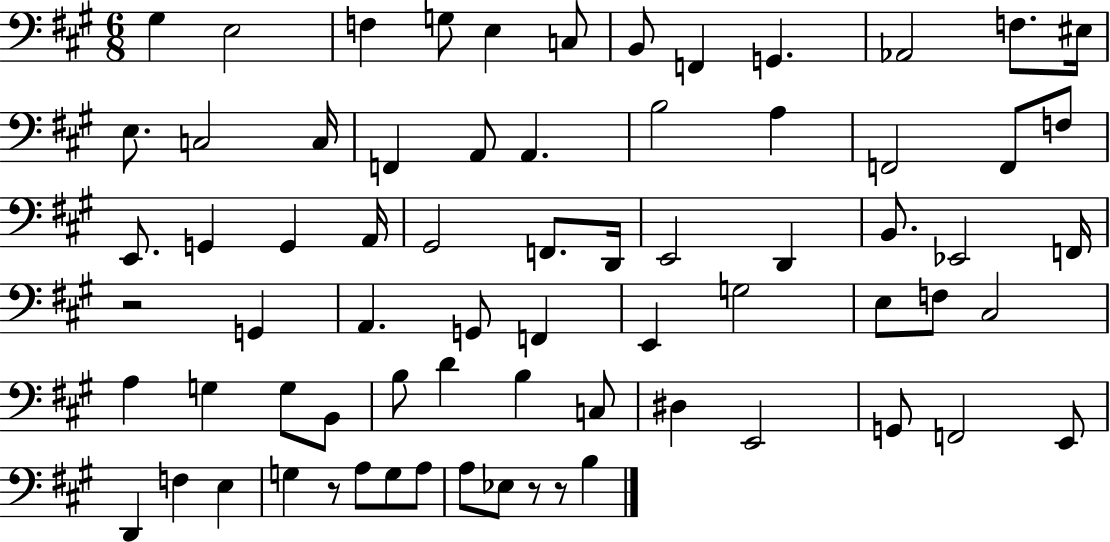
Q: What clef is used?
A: bass